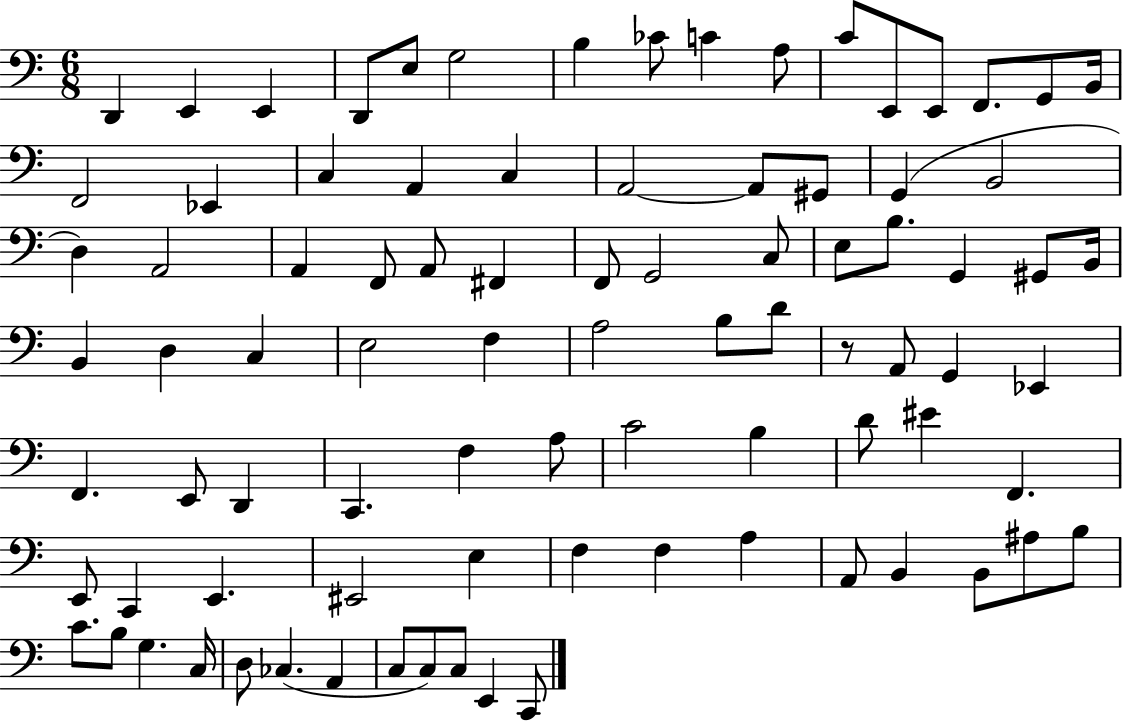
D2/q E2/q E2/q D2/e E3/e G3/h B3/q Cb4/e C4/q A3/e C4/e E2/e E2/e F2/e. G2/e B2/s F2/h Eb2/q C3/q A2/q C3/q A2/h A2/e G#2/e G2/q B2/h D3/q A2/h A2/q F2/e A2/e F#2/q F2/e G2/h C3/e E3/e B3/e. G2/q G#2/e B2/s B2/q D3/q C3/q E3/h F3/q A3/h B3/e D4/e R/e A2/e G2/q Eb2/q F2/q. E2/e D2/q C2/q. F3/q A3/e C4/h B3/q D4/e E#4/q F2/q. E2/e C2/q E2/q. E#2/h E3/q F3/q F3/q A3/q A2/e B2/q B2/e A#3/e B3/e C4/e. B3/e G3/q. C3/s D3/e Cb3/q. A2/q C3/e C3/e C3/e E2/q C2/e